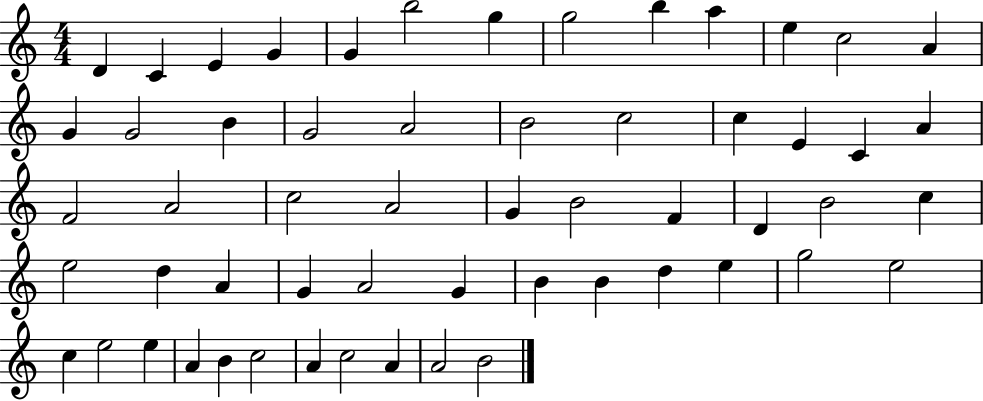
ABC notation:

X:1
T:
M:4/4
L:1/8
K:C
D2 C2 E2 G2 | G2 b4 g2 | g4 b2 a2 | e2 c4 A2 |
G2 G4 B2 | G4 A4 | B4 c4 | c2 E2 C2 A2 |
F4 A4 | c4 A4 | G2 B4 F2 | D2 B4 c2 |
e4 d2 A2 | G2 A4 G2 | B2 B2 d2 e2 | g4 e4 |
c2 e4 e2 | A2 B2 c4 | A2 c4 A2 | A4 B4 |]